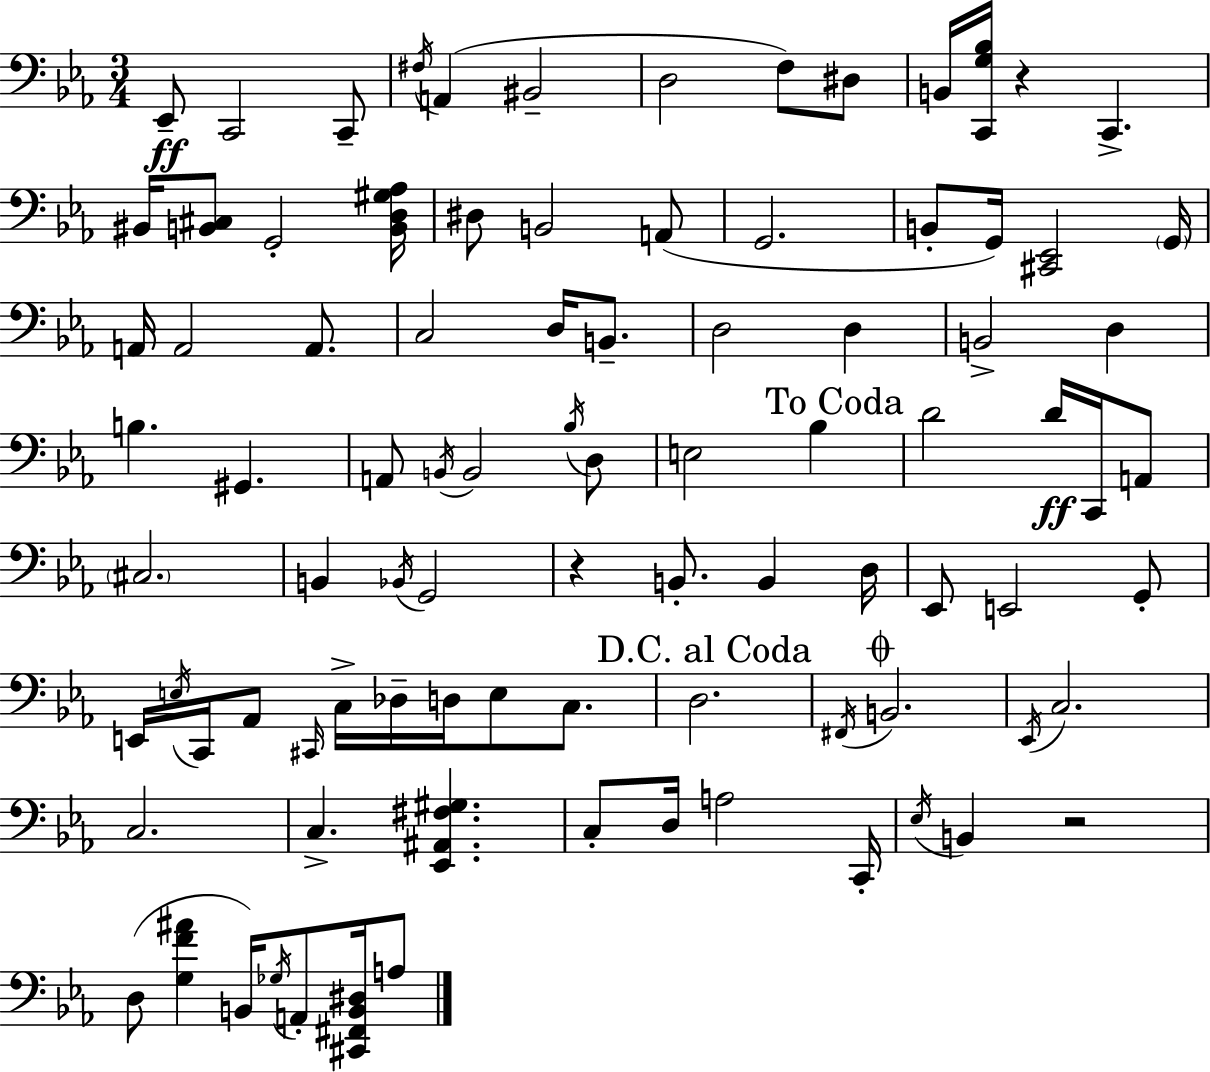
Eb2/e C2/h C2/e {F#3/s} A2/q B#2/h D3/h F3/e D#3/e B2/s [C2,G3,Bb3]/s R/q C2/q. B#2/s [B2,C#3]/e G2/h [B2,D3,G#3,Ab3]/s D#3/e B2/h A2/e G2/h. B2/e G2/s [C#2,Eb2]/h G2/s A2/s A2/h A2/e. C3/h D3/s B2/e. D3/h D3/q B2/h D3/q B3/q. G#2/q. A2/e {B2/s} B2/h {Bb3/s} D3/e E3/h Bb3/q D4/h D4/s C2/s A2/e C#3/h. B2/q {Bb2/s} G2/h R/q B2/e. B2/q D3/s Eb2/e E2/h G2/e E2/s {E3/s} C2/s Ab2/e {C#2/s} C3/s Db3/s D3/s E3/e C3/e. D3/h. {F#2/s} B2/h. {Eb2/s} C3/h. C3/h. C3/q. [Eb2,A#2,F#3,G#3]/q. C3/e D3/s A3/h C2/s {Eb3/s} B2/q R/h D3/e [G3,F4,A#4]/q B2/s {Gb3/s} A2/e [C#2,F#2,B2,D#3]/s A3/e